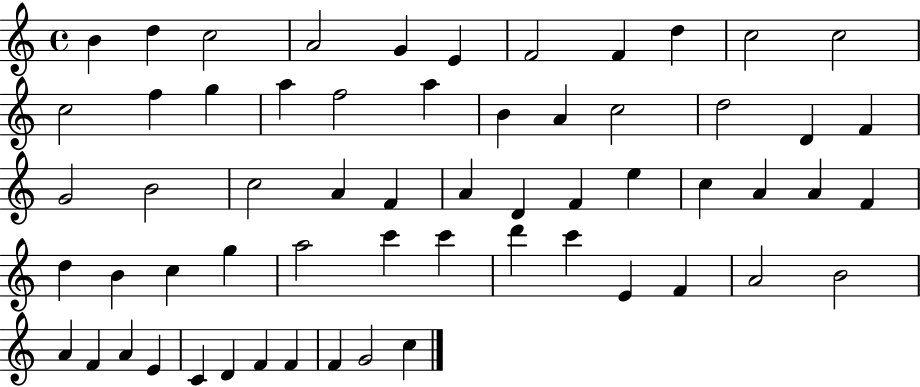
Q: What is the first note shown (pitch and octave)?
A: B4